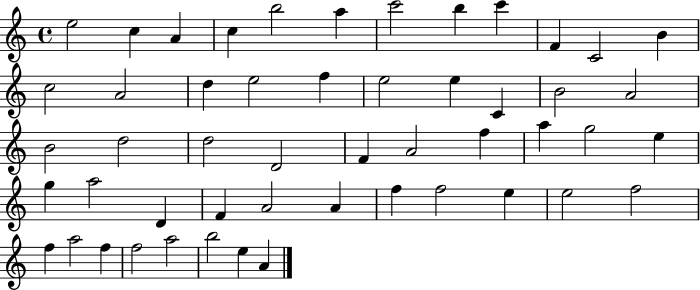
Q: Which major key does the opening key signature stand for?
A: C major